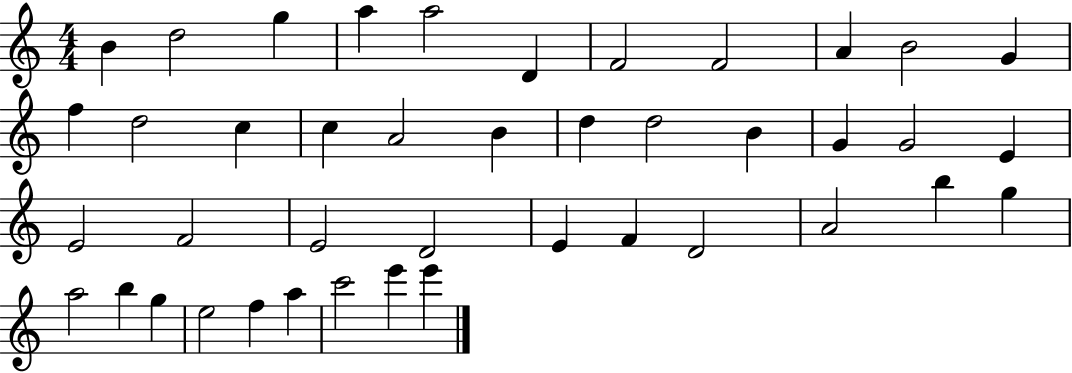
{
  \clef treble
  \numericTimeSignature
  \time 4/4
  \key c \major
  b'4 d''2 g''4 | a''4 a''2 d'4 | f'2 f'2 | a'4 b'2 g'4 | \break f''4 d''2 c''4 | c''4 a'2 b'4 | d''4 d''2 b'4 | g'4 g'2 e'4 | \break e'2 f'2 | e'2 d'2 | e'4 f'4 d'2 | a'2 b''4 g''4 | \break a''2 b''4 g''4 | e''2 f''4 a''4 | c'''2 e'''4 e'''4 | \bar "|."
}